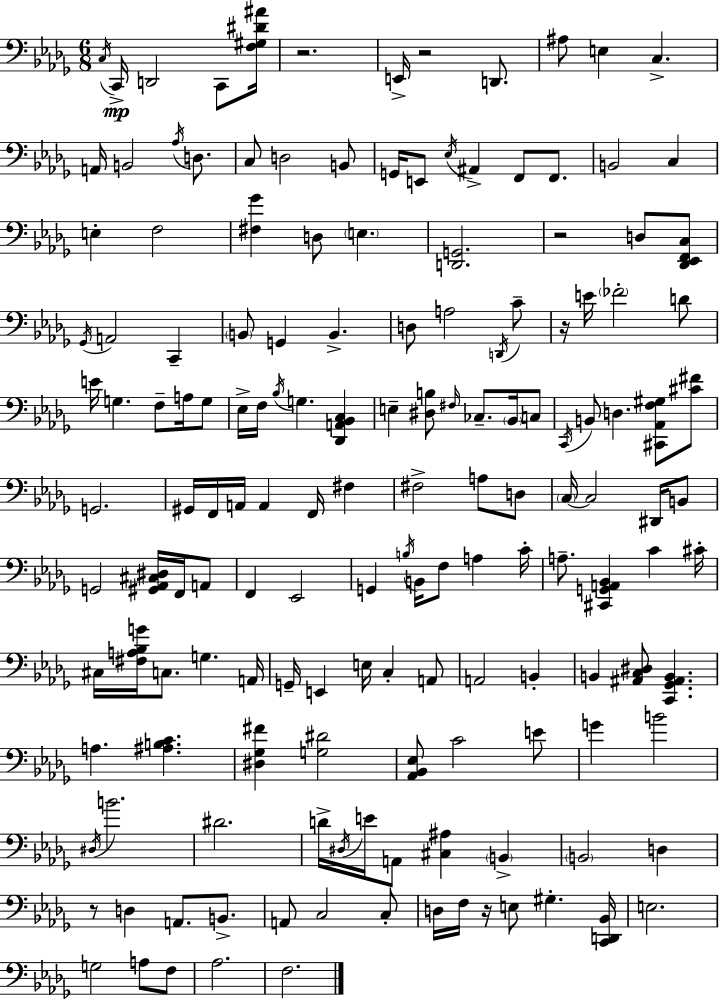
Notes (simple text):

{C3/s} C2/s D2/h C2/e [F3,G#3,D#4,A#4]/s R/h. E2/s R/h D2/e. A#3/e E3/q C3/q. A2/s B2/h {Ab3/s} D3/e. C3/e D3/h B2/e G2/s E2/e {Eb3/s} A#2/q F2/e F2/e. B2/h C3/q E3/q F3/h [F#3,Gb4]/q D3/e E3/q. [D2,G2]/h. R/h D3/e [Db2,Eb2,F2,C3]/e {Gb2/s} A2/h C2/q B2/e G2/q B2/q. D3/e A3/h {D2/s} C4/e R/s E4/s Fb4/h D4/e E4/s G3/q. F3/e A3/s G3/e Eb3/s F3/s {Bb3/s} G3/q. [Db2,A2,Bb2,C3]/q E3/q [D#3,B3]/e {F#3/s} Cb3/e. Bb2/s C3/e {C2/s} B2/e D3/q. [C#2,Ab2,F3,G#3]/e [C#4,F#4]/e G2/h. G#2/s F2/s A2/s A2/q F2/s F#3/q F#3/h A3/e D3/e C3/s C3/h D#2/s B2/e G2/h [G#2,Ab2,C#3,D#3]/s F2/s A2/e F2/q Eb2/h G2/q {B3/s} B2/s F3/e A3/q C4/s A3/e. [C#2,G2,A2,Bb2]/q C4/q C#4/s C#3/s [F#3,A3,Bb3,G4]/s C3/e. G3/q. A2/s G2/s E2/q E3/s C3/q A2/e A2/h B2/q B2/q [A#2,C3,D#3]/e [C2,Gb2,A#2,B2]/q. A3/q. [A#3,B3,C4]/q. [D#3,Gb3,F#4]/q [G3,D#4]/h [Ab2,Bb2,Eb3]/e C4/h E4/e G4/q B4/h {D#3/s} B4/h. D#4/h. D4/s {D#3/s} E4/s A2/e [C#3,A#3]/q B2/q B2/h D3/q R/e D3/q A2/e. B2/e. A2/e C3/h C3/e D3/s F3/s R/s E3/e G#3/q. [C2,D2,Bb2]/s E3/h. G3/h A3/e F3/e Ab3/h. F3/h.